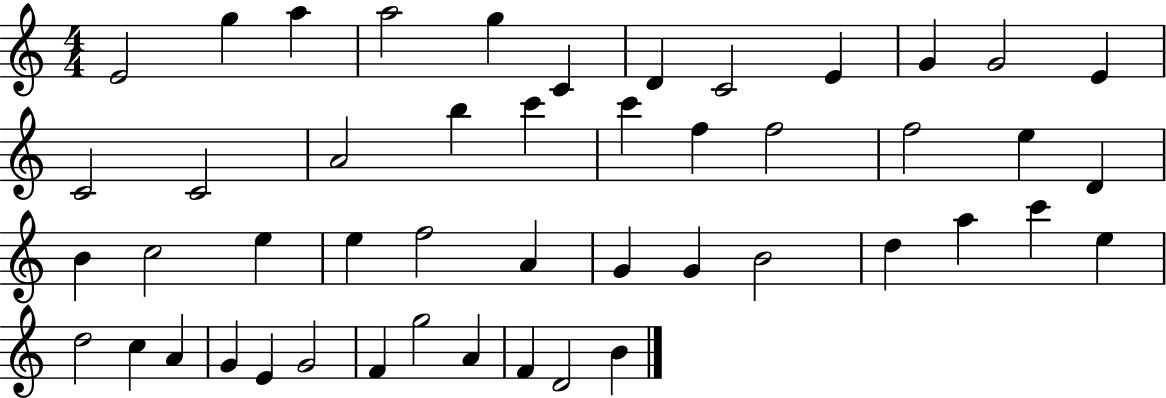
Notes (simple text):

E4/h G5/q A5/q A5/h G5/q C4/q D4/q C4/h E4/q G4/q G4/h E4/q C4/h C4/h A4/h B5/q C6/q C6/q F5/q F5/h F5/h E5/q D4/q B4/q C5/h E5/q E5/q F5/h A4/q G4/q G4/q B4/h D5/q A5/q C6/q E5/q D5/h C5/q A4/q G4/q E4/q G4/h F4/q G5/h A4/q F4/q D4/h B4/q